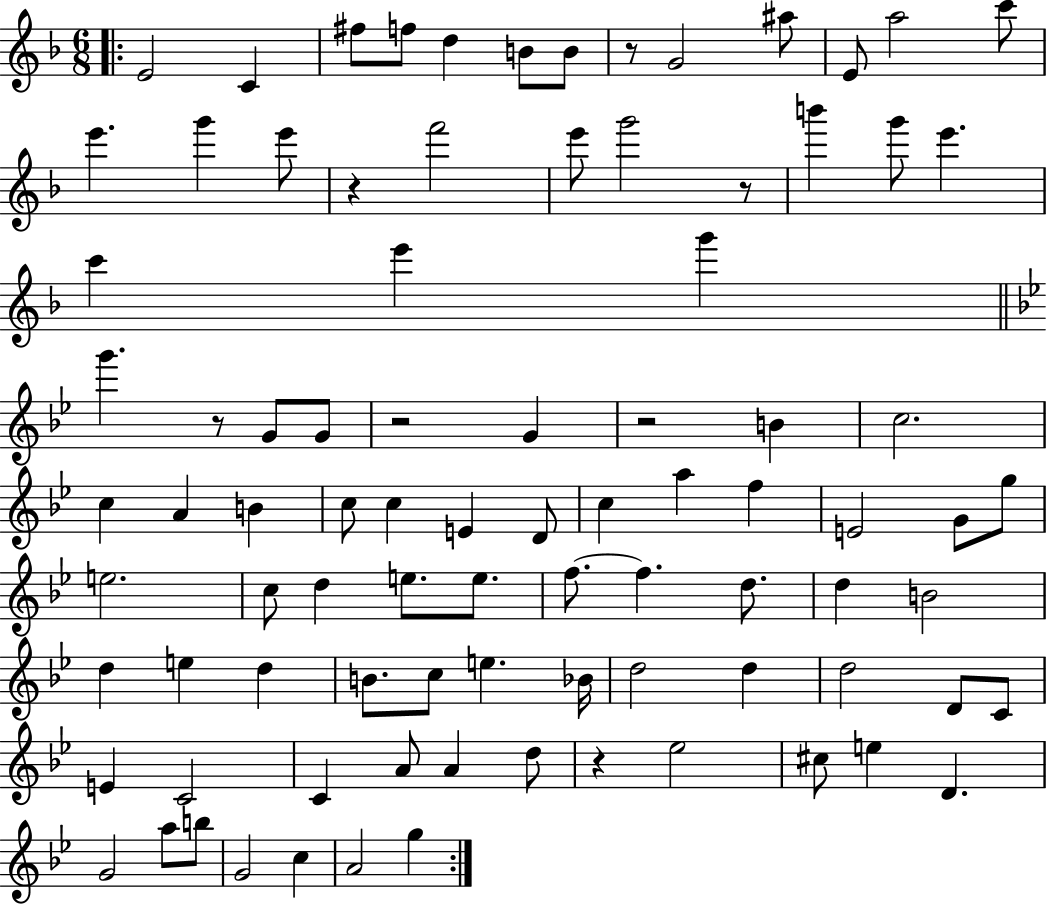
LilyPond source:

{
  \clef treble
  \numericTimeSignature
  \time 6/8
  \key f \major
  \repeat volta 2 { \bar ".|:" e'2 c'4 | fis''8 f''8 d''4 b'8 b'8 | r8 g'2 ais''8 | e'8 a''2 c'''8 | \break e'''4. g'''4 e'''8 | r4 f'''2 | e'''8 g'''2 r8 | b'''4 g'''8 e'''4. | \break c'''4 e'''4 g'''4 | \bar "||" \break \key bes \major g'''4. r8 g'8 g'8 | r2 g'4 | r2 b'4 | c''2. | \break c''4 a'4 b'4 | c''8 c''4 e'4 d'8 | c''4 a''4 f''4 | e'2 g'8 g''8 | \break e''2. | c''8 d''4 e''8. e''8. | f''8.~ f''4. d''8. | d''4 b'2 | \break d''4 e''4 d''4 | b'8. c''8 e''4. bes'16 | d''2 d''4 | d''2 d'8 c'8 | \break e'4 c'2 | c'4 a'8 a'4 d''8 | r4 ees''2 | cis''8 e''4 d'4. | \break g'2 a''8 b''8 | g'2 c''4 | a'2 g''4 | }
}